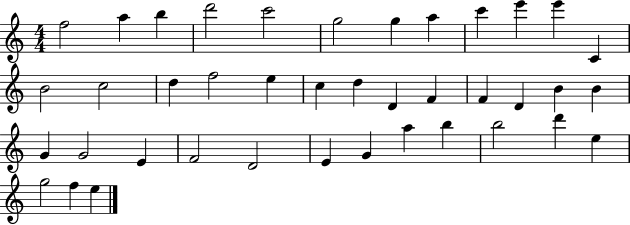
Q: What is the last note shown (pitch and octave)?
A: E5